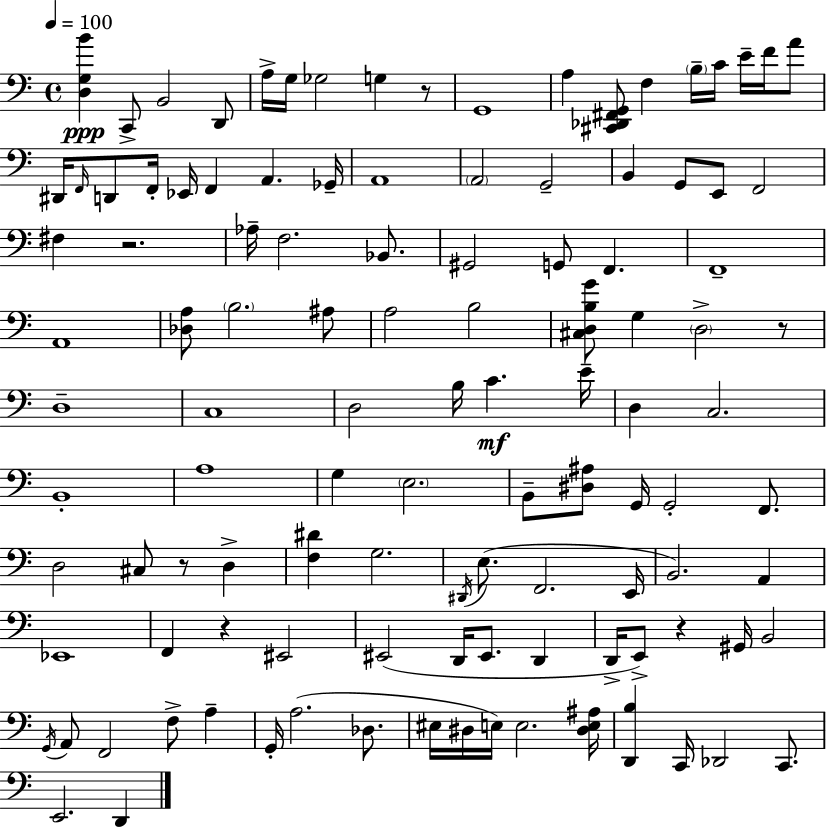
X:1
T:
M:C
L:1/8
Q:1/4=100
K:C clef=bass
!ppp![D,G,B]2 !accent!C,, B,,4 D,, | !accent!A,/2 G,/2 _G,4 =G,2 z | G,,8 | A,2 [^C,,_D,,^F,,G,,] =F,2 !tenuto!B,/2 =C/2 !tenuto!E/2 =F/2 A |
^D,,/2 {F,,/2} =D,, .F,,/2 _E,,/2 F,,2 A,,3 !tenuto!_G,,/2 | A,,8 | A,,4 !tenuto!G,,4 | B,,2 G,, E,, F,,4 |
^F,2 z6 | !tenuto!_A,/2 F,6 _B,,3/2 | ^G,,4 =G,, F,,3 | !tenuto!F,,8 |
A,,8 | [_D,A,] B,6 ^A, | A,4 B,4 | [^C,D,B,G] G,2 !accent!D,4 z |
!tenuto!D,8 | C,8 | D,4 B,/2 !mf!C3 !tenuto!E/2 | D,2 C,6 |
.B,,8 | A,8 | G,2 E,6 | !tenuto!B,, [^D,^A,] G,,/2 .G,,4 F,,3/2 |
D,4 ^C, z !accent!D,2 | [F,^D]2 G,6 | {/^D,,/2} (E,3/2 F,,6 E,,/2 | B,,6) A,,2 |
_E,,8 | F,,2 z2 ^E,,4 | (^E,,4 D,,/2 ^E,,3/2 D,,2 | !accent!D,,/2 !accent!E,,) z2 ^G,,/2 B,,4 |
{/G,,/2} A,, F,,4 !accent!F, !tenuto!A,2 | .G,,/2 (A,6 _D,3/2 | ^E,/2 ^D,/2 =E,/2) =E,6 [^D,=E,^A,]/2 | [D,,B,]2 C,,/2 _D,,4 C,,3/2 |
E,,6 D,,2 |]